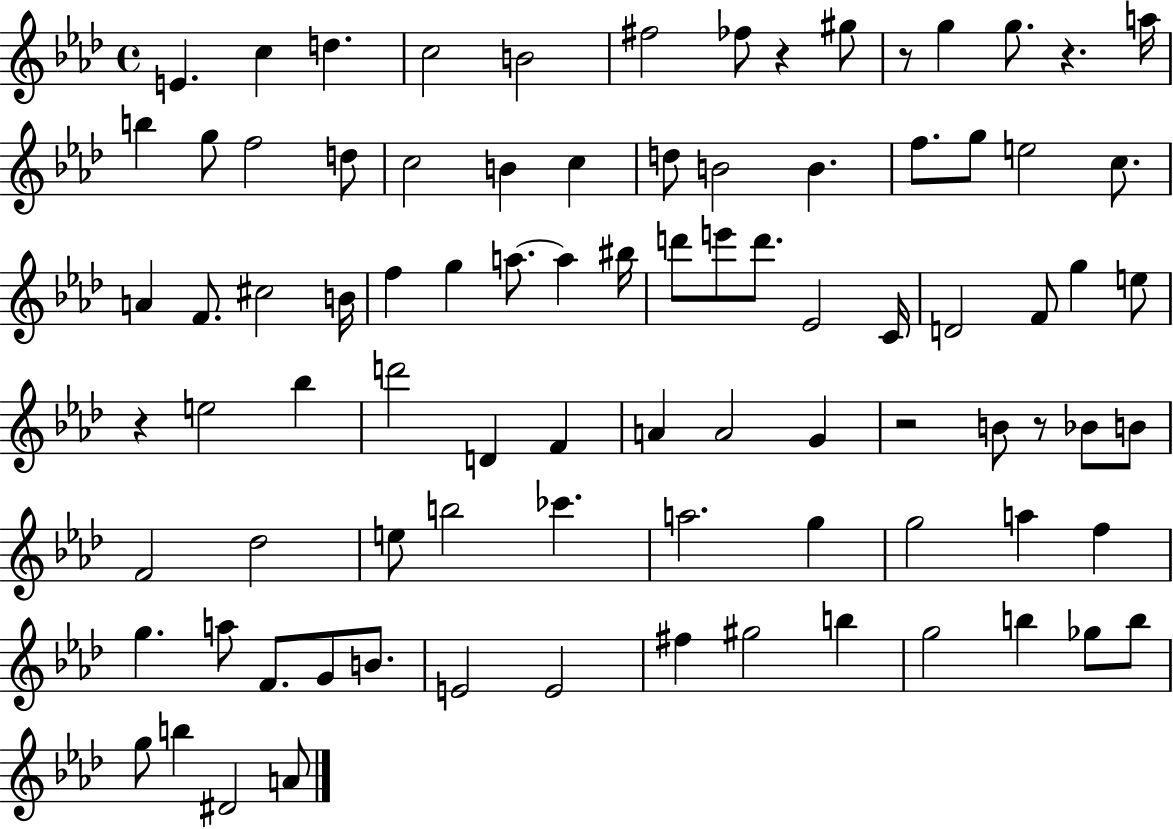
X:1
T:
M:C
L:1/8
K:Ab
=E3 c2 =d3 | c4 =B4 | ^f4 _f z2 ^g | z g2 g3/2 z3 =a/2 |
=b2 g f4 =d | c4 =B2 c2 | =d =B4 =B3 | f3/2 g =e4 c3/2 |
=A2 F3/2 ^c4 =B/2 | f2 g2 =a3/2- =a2 ^b/2 | =d' =e' =d'3/2 _E4 C/2 | =D4 F g2 =e |
z2 =e4 b2 | =d'4 =D2 F2 | =A2 =A4 G2 | z4 =B z _B =B |
F4 d4 | =e =b4 _c'3 | =a6 g2 | g4 =a2 f2 |
g3 =a F3/2 G =B3/2 | =E4 =E4 | ^f2 ^g4 =b2 | g4 =b2 _g =b |
g =b2 ^D4 =A |]